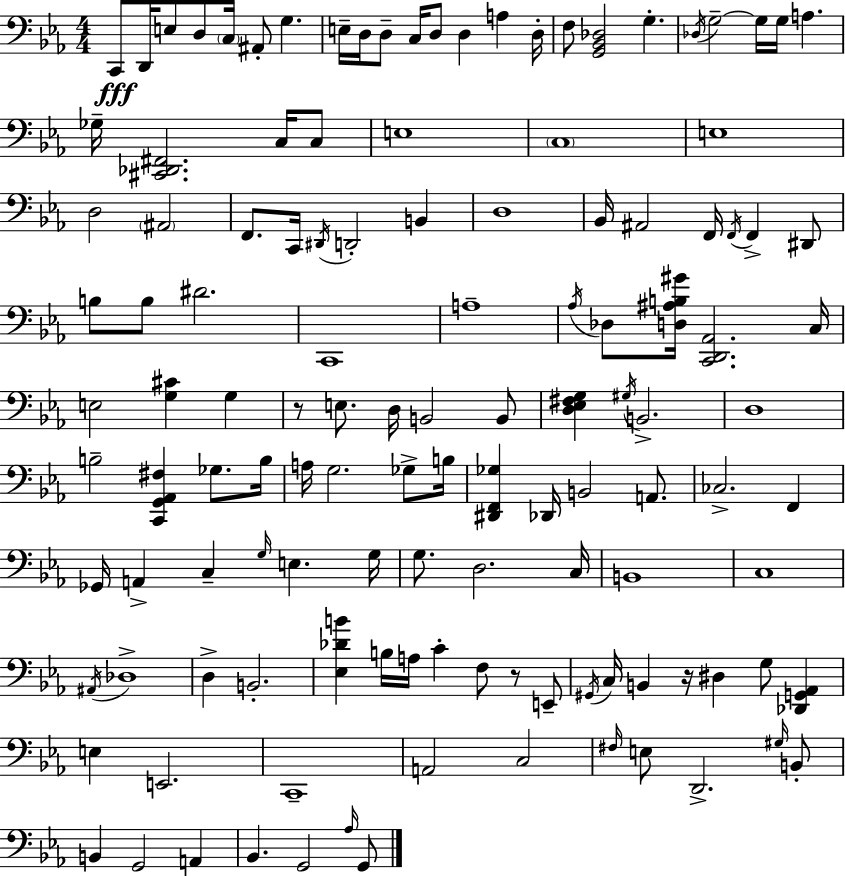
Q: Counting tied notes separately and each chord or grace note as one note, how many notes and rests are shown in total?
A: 126